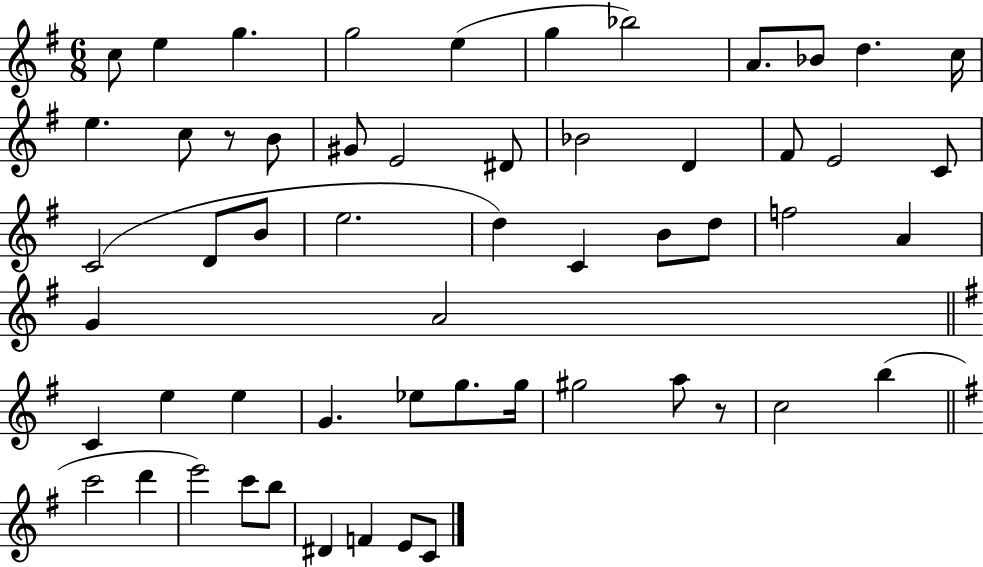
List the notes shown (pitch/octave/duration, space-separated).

C5/e E5/q G5/q. G5/h E5/q G5/q Bb5/h A4/e. Bb4/e D5/q. C5/s E5/q. C5/e R/e B4/e G#4/e E4/h D#4/e Bb4/h D4/q F#4/e E4/h C4/e C4/h D4/e B4/e E5/h. D5/q C4/q B4/e D5/e F5/h A4/q G4/q A4/h C4/q E5/q E5/q G4/q. Eb5/e G5/e. G5/s G#5/h A5/e R/e C5/h B5/q C6/h D6/q E6/h C6/e B5/e D#4/q F4/q E4/e C4/e